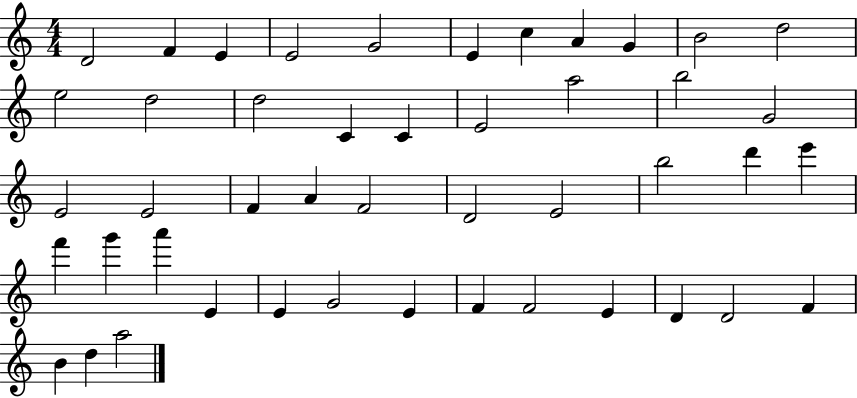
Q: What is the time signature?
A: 4/4